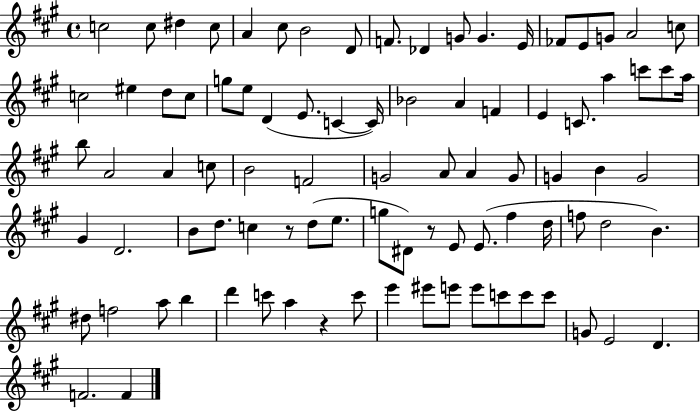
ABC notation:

X:1
T:
M:C
L:1/8
K:A
=c4 =c ^d2 =c | A2 c B4 D | =F3/2 _D2 =G =G3 E/2 | _F E =G A4 =c |
=c4 ^e2 d =c | =g e (D2 E3/2 =C2- =C/2) | _B4 A2 =F2 | E2 =C3/2 a2 =c' =c' a/2 |
b A4 A2 =c | B4 =F4 | =G4 A A2 =G | =G2 B2 =G4 |
G2 D6 | B d3/2 =c2 z (d e3/2 | =g ^D) z E (E3/2 f2 =d/2 | =f d4 B3) |
^d =f4 a b2 | d'2 =c' a2 z2 =c' | e'2 ^e' =e' =e' =c' =c' =c' | =G E4 D3 |
=F6 =F2 |]